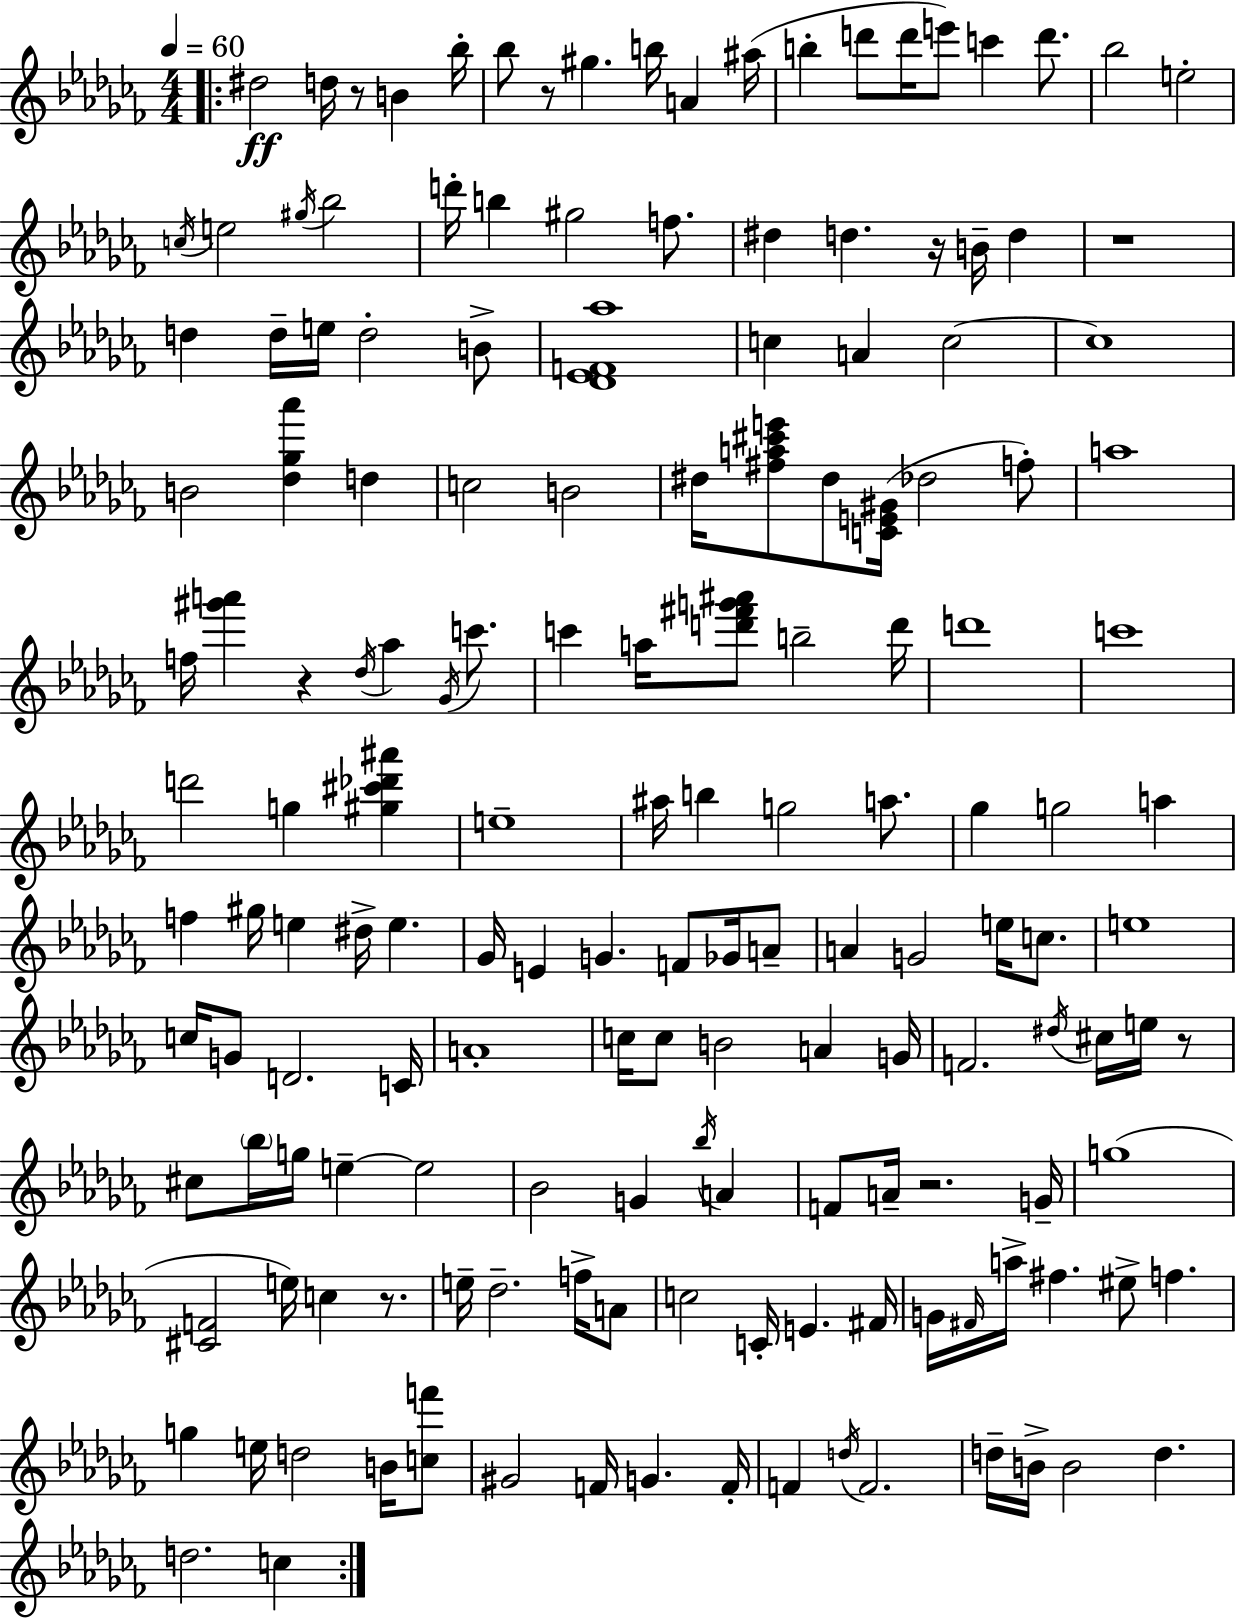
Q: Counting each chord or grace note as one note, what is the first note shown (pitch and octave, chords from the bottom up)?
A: D#5